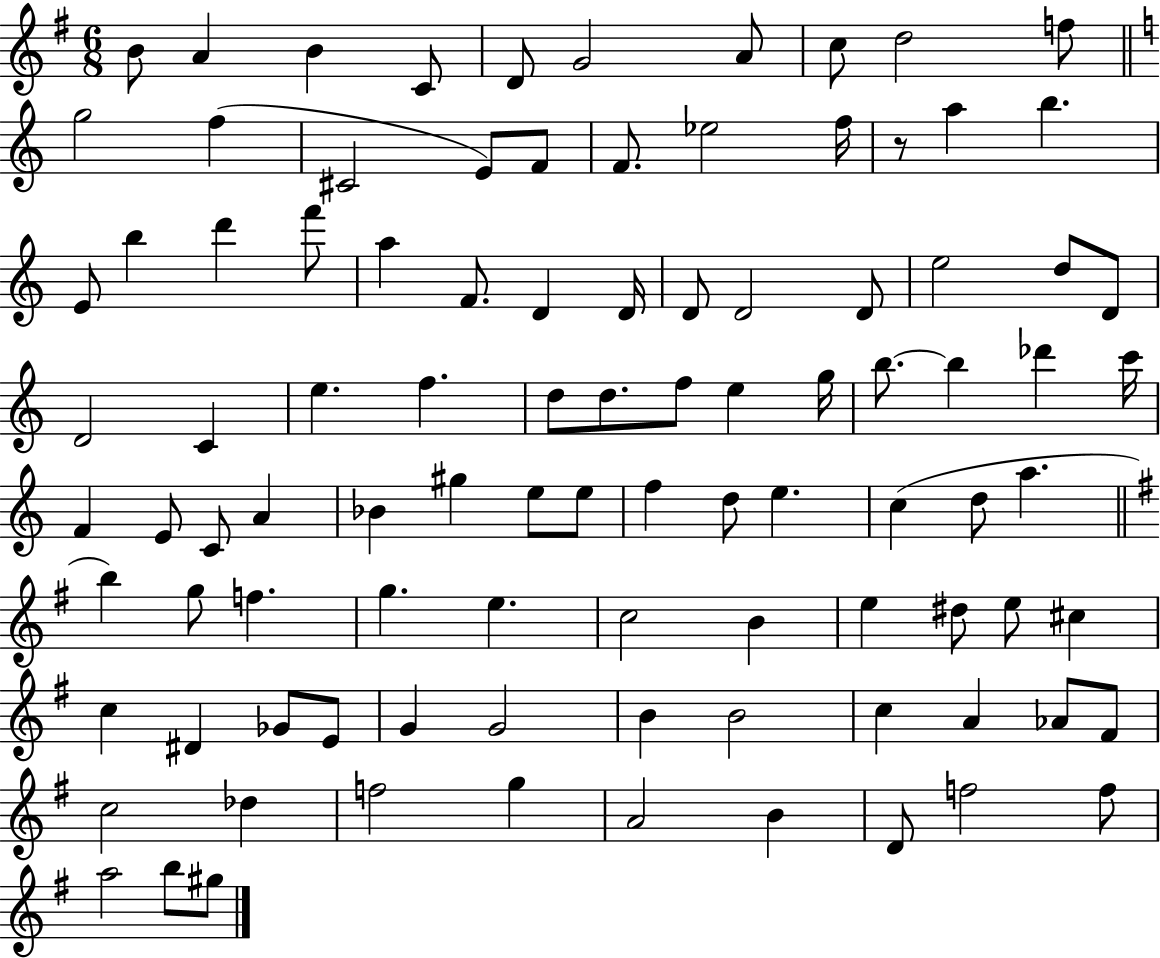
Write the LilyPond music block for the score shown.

{
  \clef treble
  \numericTimeSignature
  \time 6/8
  \key g \major
  b'8 a'4 b'4 c'8 | d'8 g'2 a'8 | c''8 d''2 f''8 | \bar "||" \break \key a \minor g''2 f''4( | cis'2 e'8) f'8 | f'8. ees''2 f''16 | r8 a''4 b''4. | \break e'8 b''4 d'''4 f'''8 | a''4 f'8. d'4 d'16 | d'8 d'2 d'8 | e''2 d''8 d'8 | \break d'2 c'4 | e''4. f''4. | d''8 d''8. f''8 e''4 g''16 | b''8.~ b''4 des'''4 c'''16 | \break f'4 e'8 c'8 a'4 | bes'4 gis''4 e''8 e''8 | f''4 d''8 e''4. | c''4( d''8 a''4. | \break \bar "||" \break \key g \major b''4) g''8 f''4. | g''4. e''4. | c''2 b'4 | e''4 dis''8 e''8 cis''4 | \break c''4 dis'4 ges'8 e'8 | g'4 g'2 | b'4 b'2 | c''4 a'4 aes'8 fis'8 | \break c''2 des''4 | f''2 g''4 | a'2 b'4 | d'8 f''2 f''8 | \break a''2 b''8 gis''8 | \bar "|."
}